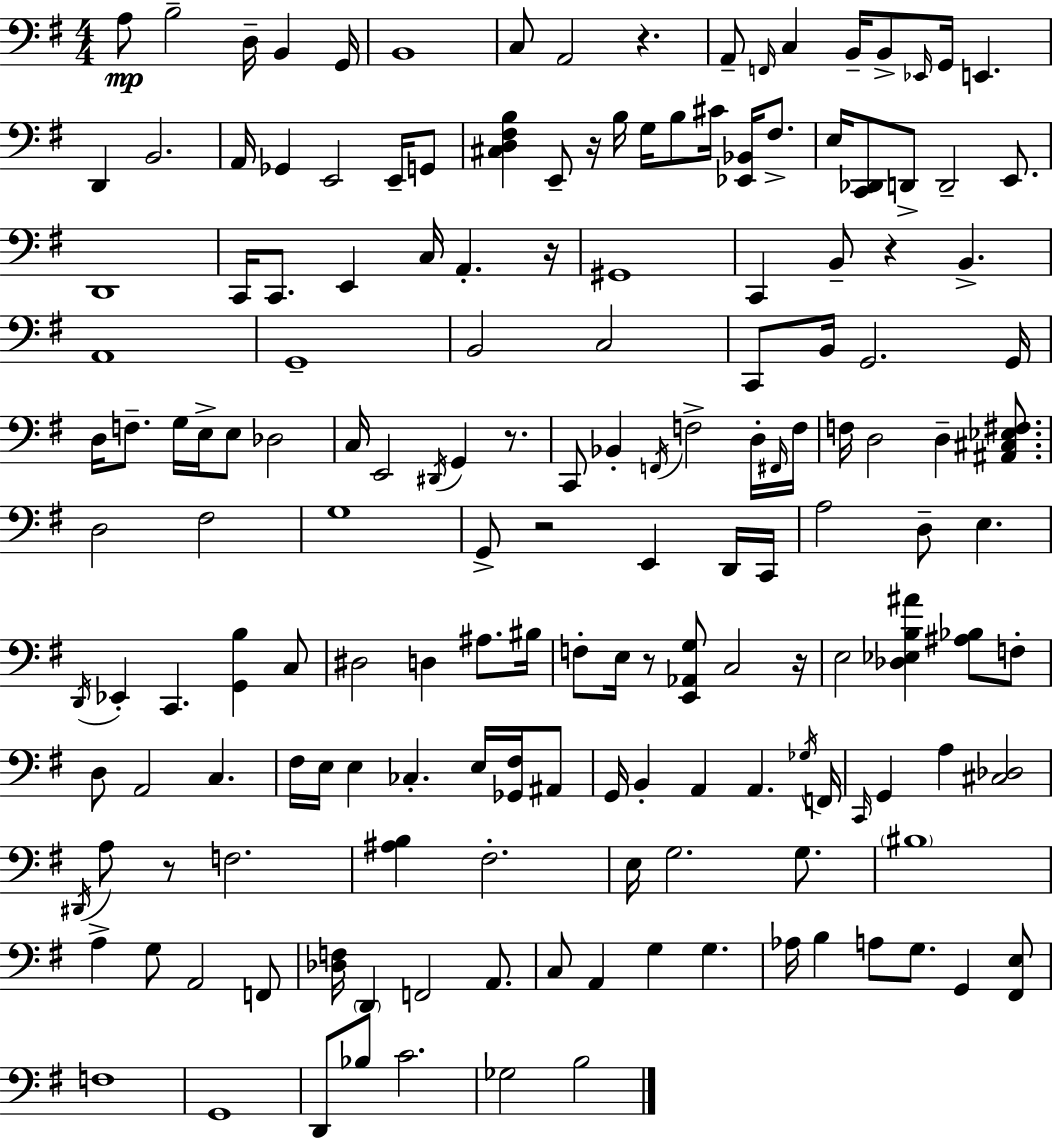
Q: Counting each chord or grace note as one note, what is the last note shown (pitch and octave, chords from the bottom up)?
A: B3